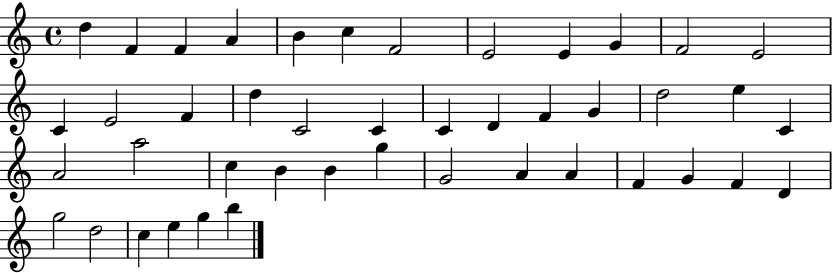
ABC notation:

X:1
T:
M:C
L:1/8
K:C
d2 F2 F2 A2 | B2 c2 F4 | E4 E2 G2 | F4 E4 |
C2 E4 F2 | d2 C4 C2 | C2 D2 F2 G2 | d4 e2 C2 |
A4 a4 | c2 B2 B2 g2 | G4 A2 A2 | F2 G2 F2 D2 |
g4 d4 | c2 e2 g2 b2 |]